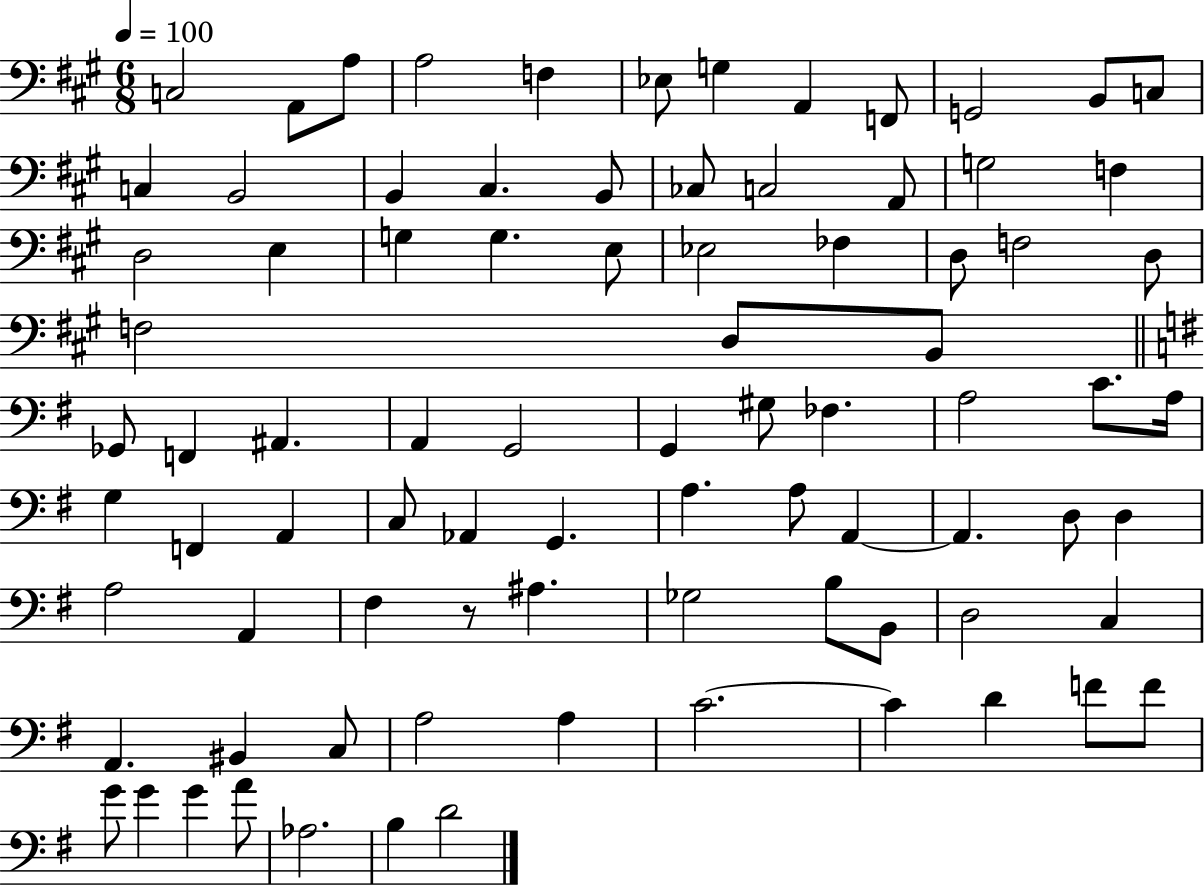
{
  \clef bass
  \numericTimeSignature
  \time 6/8
  \key a \major
  \tempo 4 = 100
  c2 a,8 a8 | a2 f4 | ees8 g4 a,4 f,8 | g,2 b,8 c8 | \break c4 b,2 | b,4 cis4. b,8 | ces8 c2 a,8 | g2 f4 | \break d2 e4 | g4 g4. e8 | ees2 fes4 | d8 f2 d8 | \break f2 d8 b,8 | \bar "||" \break \key g \major ges,8 f,4 ais,4. | a,4 g,2 | g,4 gis8 fes4. | a2 c'8. a16 | \break g4 f,4 a,4 | c8 aes,4 g,4. | a4. a8 a,4~ | a,4. d8 d4 | \break a2 a,4 | fis4 r8 ais4. | ges2 b8 b,8 | d2 c4 | \break a,4. bis,4 c8 | a2 a4 | c'2.~ | c'4 d'4 f'8 f'8 | \break g'8 g'4 g'4 a'8 | aes2. | b4 d'2 | \bar "|."
}